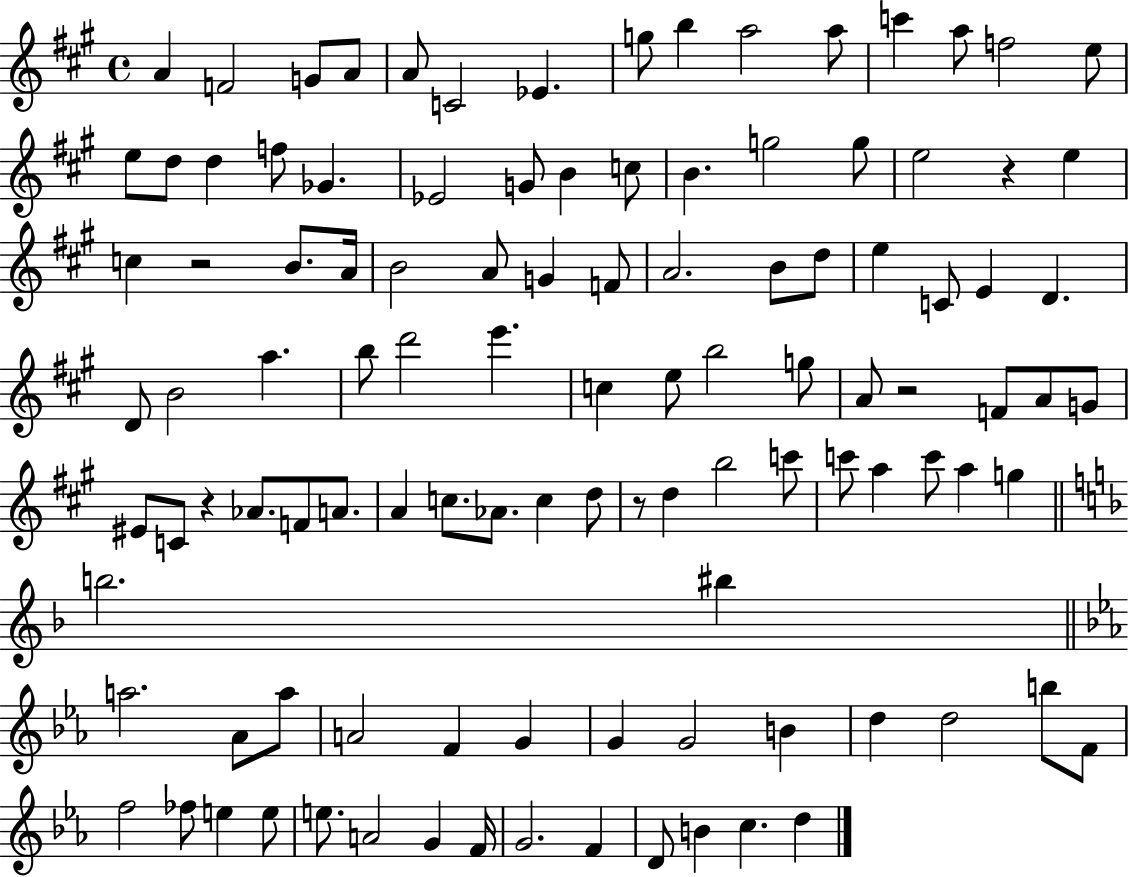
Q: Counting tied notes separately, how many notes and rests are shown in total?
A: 109